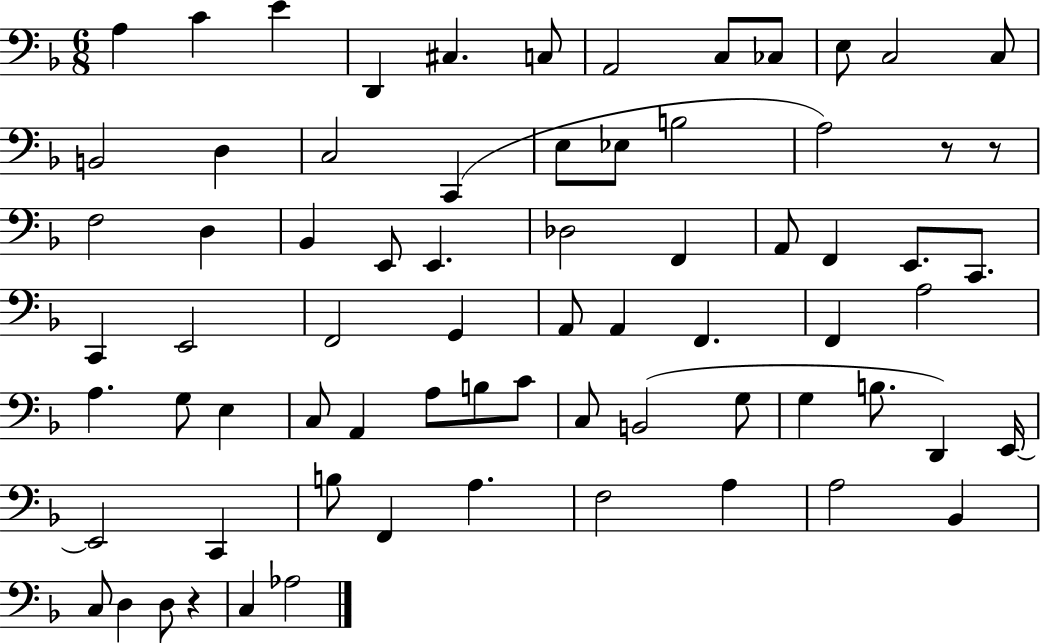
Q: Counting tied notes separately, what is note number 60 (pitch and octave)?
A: A3